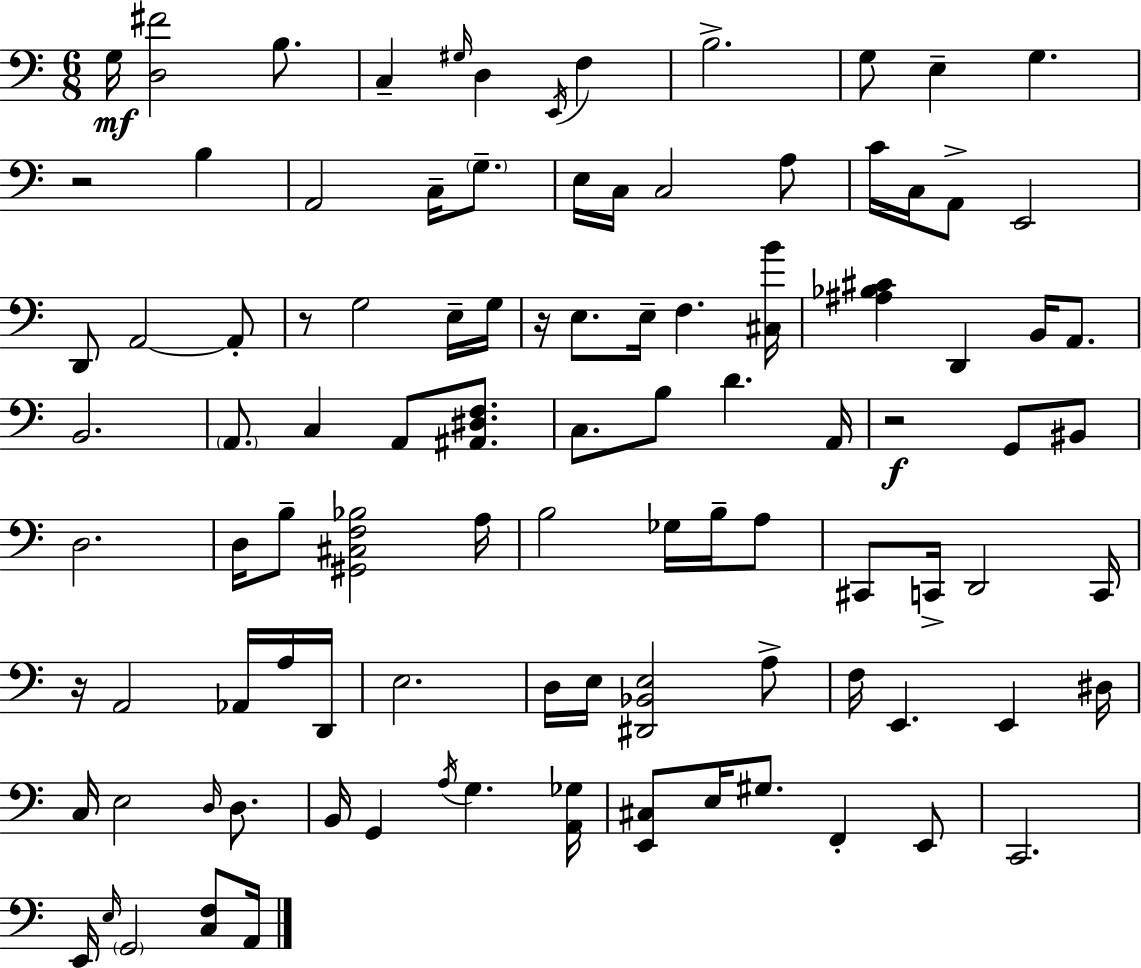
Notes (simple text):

G3/s [D3,F#4]/h B3/e. C3/q {G#3/s} D3/q {E2/s} F3/q B3/h. G3/e E3/q G3/q. R/h B3/q A2/h C3/s G3/e. E3/s C3/s C3/h A3/e C4/s C3/s A2/e E2/h D2/e A2/h A2/e R/e G3/h E3/s G3/s R/s E3/e. E3/s F3/q. [C#3,B4]/s [A#3,Bb3,C#4]/q D2/q B2/s A2/e. B2/h. A2/e. C3/q A2/e [A#2,D#3,F3]/e. C3/e. B3/e D4/q. A2/s R/h G2/e B#2/e D3/h. D3/s B3/e [G#2,C#3,F3,Bb3]/h A3/s B3/h Gb3/s B3/s A3/e C#2/e C2/s D2/h C2/s R/s A2/h Ab2/s A3/s D2/s E3/h. D3/s E3/s [D#2,Bb2,E3]/h A3/e F3/s E2/q. E2/q D#3/s C3/s E3/h {D3/s} D3/e. B2/s G2/q {A3/s} G3/q. [A2,Gb3]/s [E2,C#3]/e E3/s G#3/e. F2/q E2/e C2/h. E2/s {E3/s} G2/h [C3,F3]/e A2/s